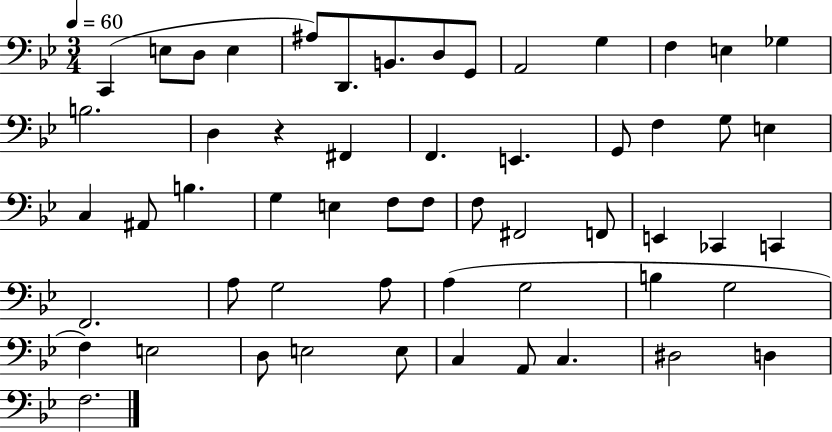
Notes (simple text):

C2/q E3/e D3/e E3/q A#3/e D2/e. B2/e. D3/e G2/e A2/h G3/q F3/q E3/q Gb3/q B3/h. D3/q R/q F#2/q F2/q. E2/q. G2/e F3/q G3/e E3/q C3/q A#2/e B3/q. G3/q E3/q F3/e F3/e F3/e F#2/h F2/e E2/q Cb2/q C2/q F2/h. A3/e G3/h A3/e A3/q G3/h B3/q G3/h F3/q E3/h D3/e E3/h E3/e C3/q A2/e C3/q. D#3/h D3/q F3/h.